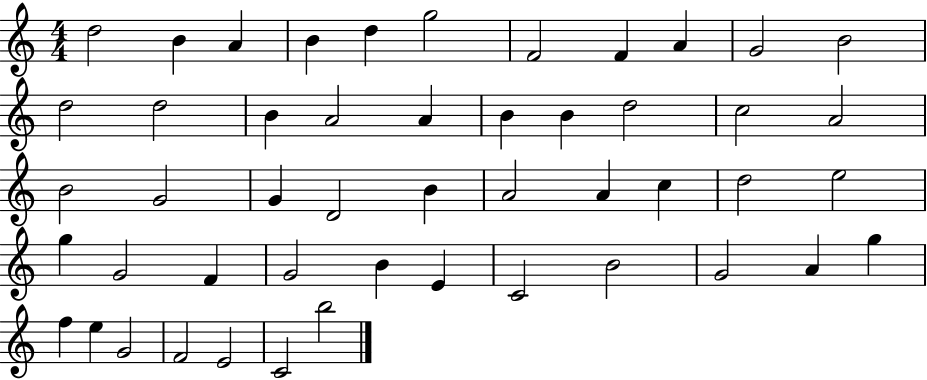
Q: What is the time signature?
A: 4/4